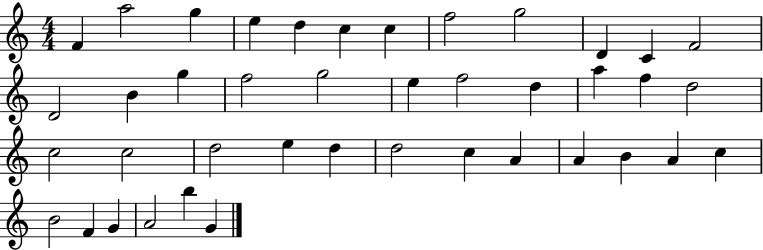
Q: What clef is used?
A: treble